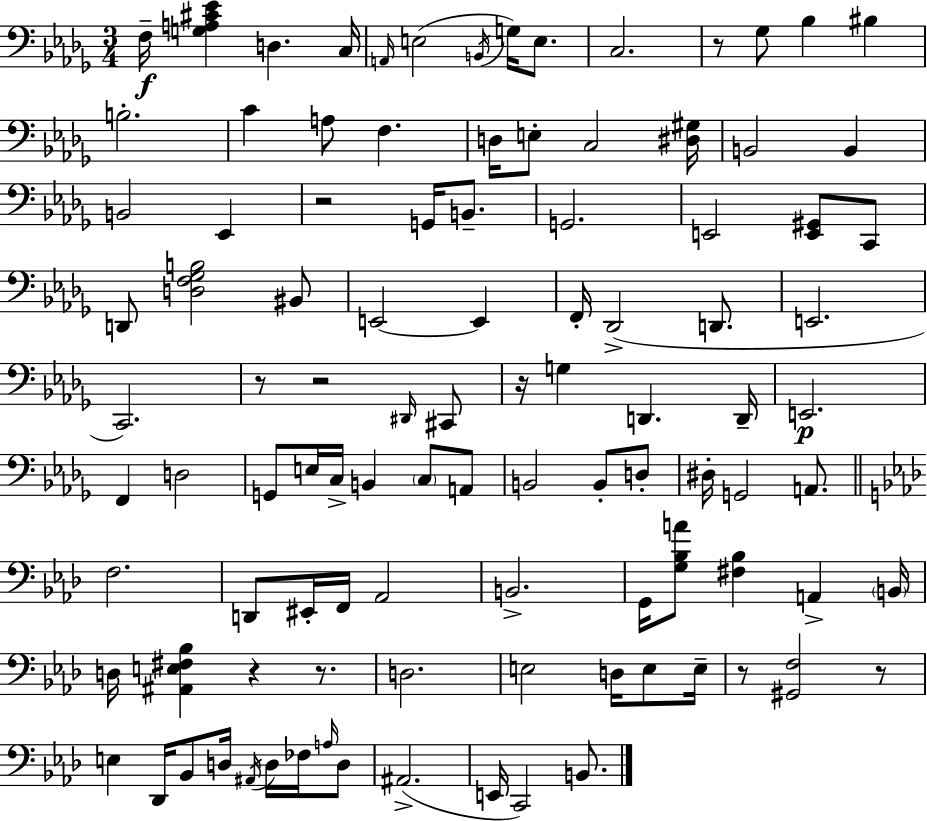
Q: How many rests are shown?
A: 9